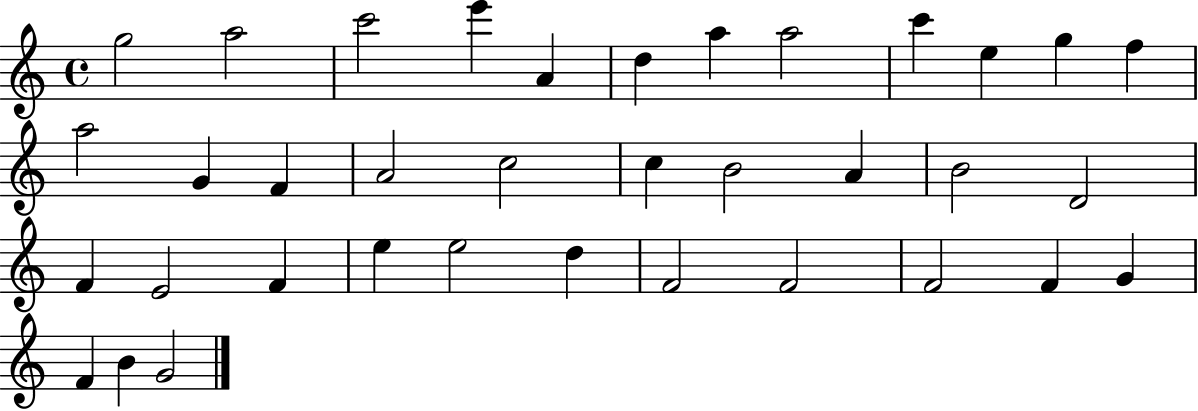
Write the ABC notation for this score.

X:1
T:
M:C
L:1/8
K:C
g4 a4 | c'4 e'2 A2 | d2 a2 a4 | c'2 e2 g2 f2 |
a4 G2 F2 | A4 c4 | c2 B4 A2 | B4 D4 |
F2 E4 F2 | e2 e4 d2 | F4 F4 | F4 F2 G2 |
F2 B2 G4 |]